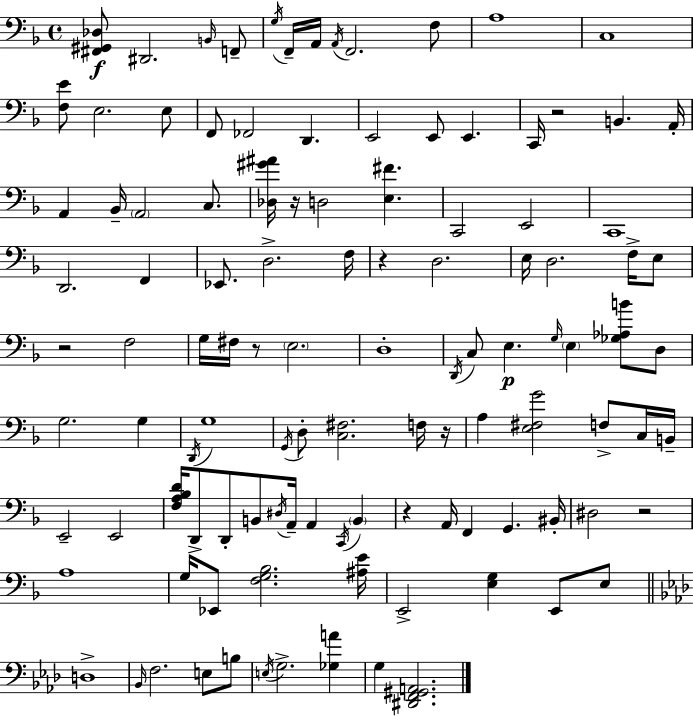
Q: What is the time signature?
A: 4/4